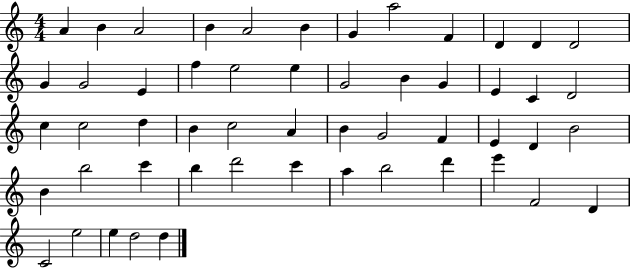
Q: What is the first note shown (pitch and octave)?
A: A4